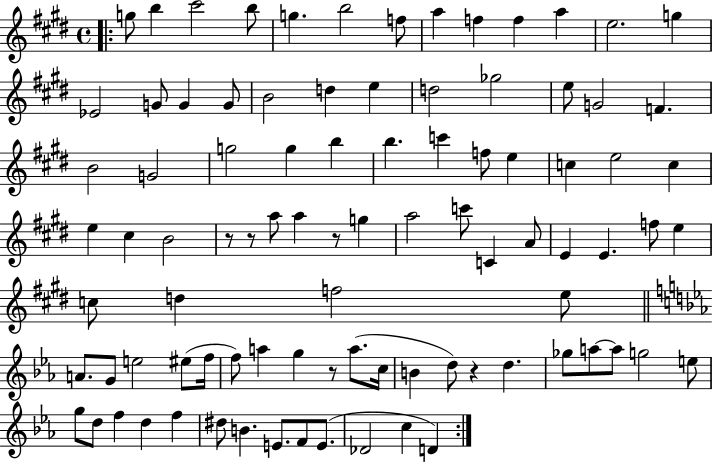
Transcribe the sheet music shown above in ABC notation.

X:1
T:
M:C
L:1/8
K:E
|: =g b2 c'4 b | =g3 b4 =f | a2 =f2 =f2 a2 | e6 =g2 |
_E4 =G =G2 =G | B4 =d2 e2 | =d4 _g4 | e =G4 =F3 |
B4 =G4 | =g4 =g2 b2 | b3 =c'2 =f e2 | =c2 e4 =c2 |
e2 c2 B4 | z z a a2 z =g2 | a4 =c' =C2 A | E2 E3 =f e2 |
=c =d2 =f4 e ||
K:Eb
=A3/2 G =e4 (^e f/2 | f) =a2 g2 z (=a3/2 c/2 | =B2 d) z2 d3 | _g =a- =a =g4 =e |
g d f2 d2 f2 | ^d =B3 =E3/2 F (=E3/2 | _D4 c2 =D2) :|